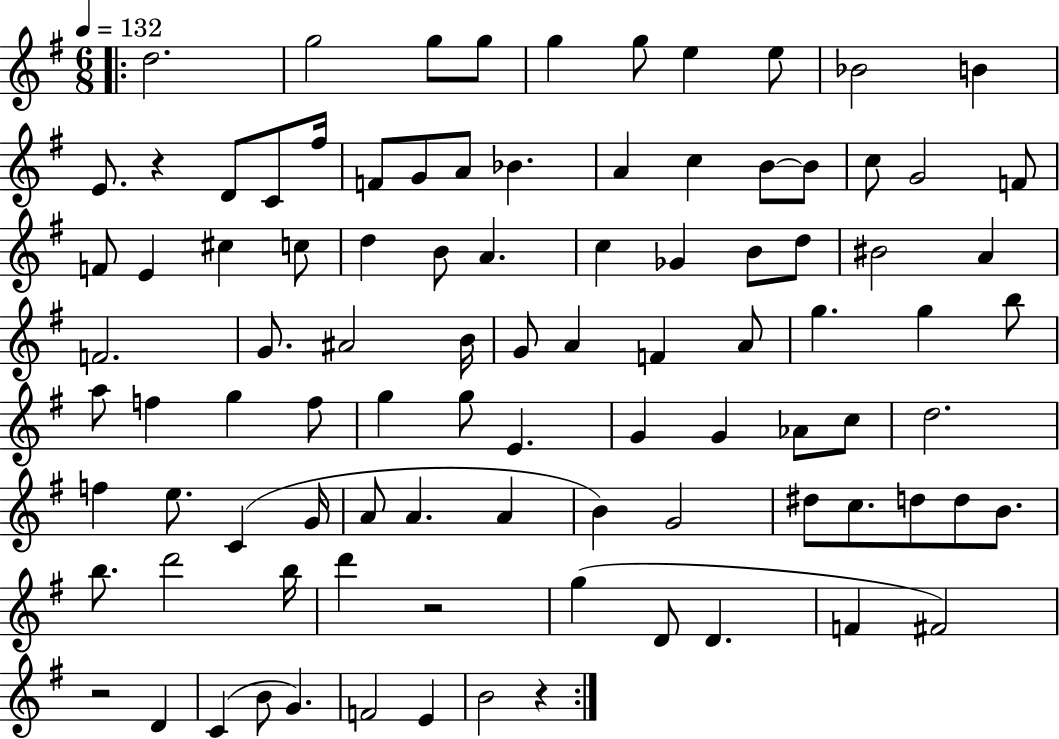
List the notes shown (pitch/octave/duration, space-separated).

D5/h. G5/h G5/e G5/e G5/q G5/e E5/q E5/e Bb4/h B4/q E4/e. R/q D4/e C4/e F#5/s F4/e G4/e A4/e Bb4/q. A4/q C5/q B4/e B4/e C5/e G4/h F4/e F4/e E4/q C#5/q C5/e D5/q B4/e A4/q. C5/q Gb4/q B4/e D5/e B#4/h A4/q F4/h. G4/e. A#4/h B4/s G4/e A4/q F4/q A4/e G5/q. G5/q B5/e A5/e F5/q G5/q F5/e G5/q G5/e E4/q. G4/q G4/q Ab4/e C5/e D5/h. F5/q E5/e. C4/q G4/s A4/e A4/q. A4/q B4/q G4/h D#5/e C5/e. D5/e D5/e B4/e. B5/e. D6/h B5/s D6/q R/h G5/q D4/e D4/q. F4/q F#4/h R/h D4/q C4/q B4/e G4/q. F4/h E4/q B4/h R/q